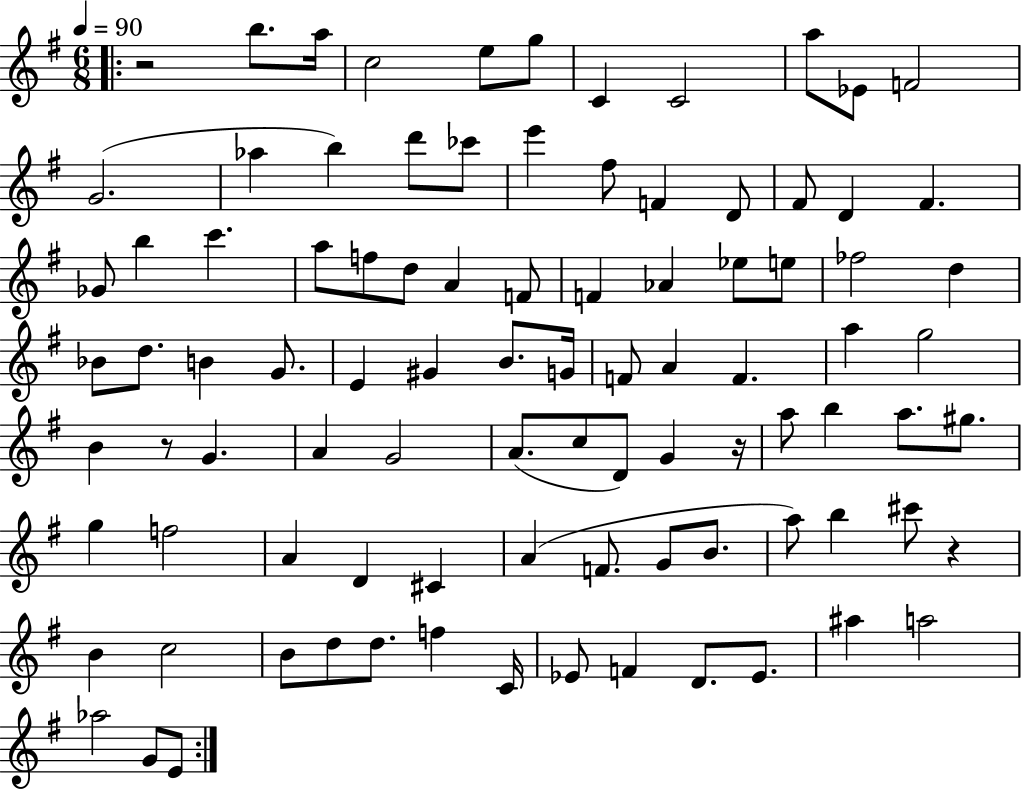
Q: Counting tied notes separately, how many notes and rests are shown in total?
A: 93